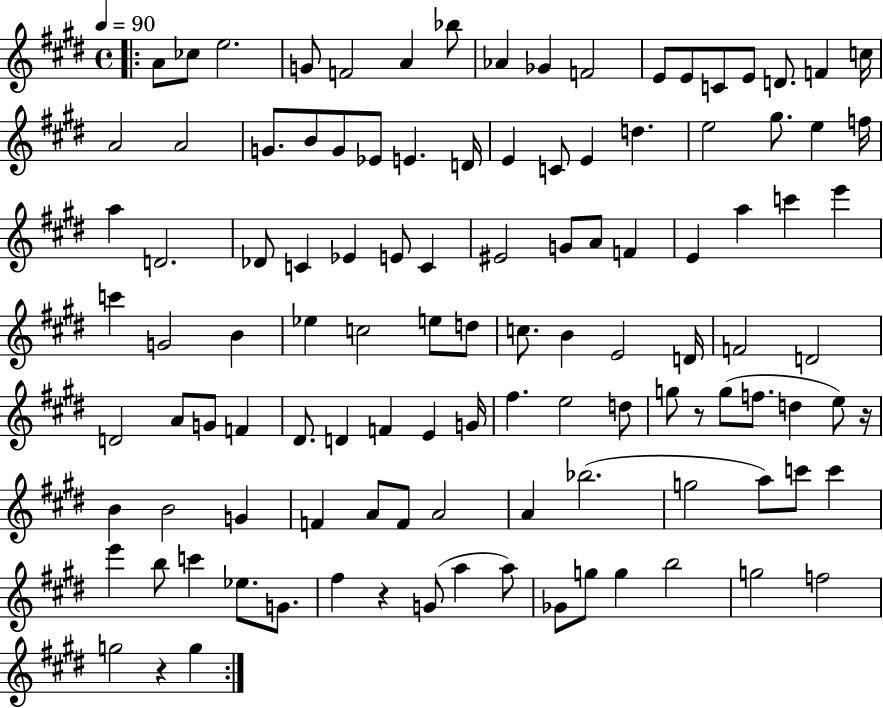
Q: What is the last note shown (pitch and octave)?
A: G5